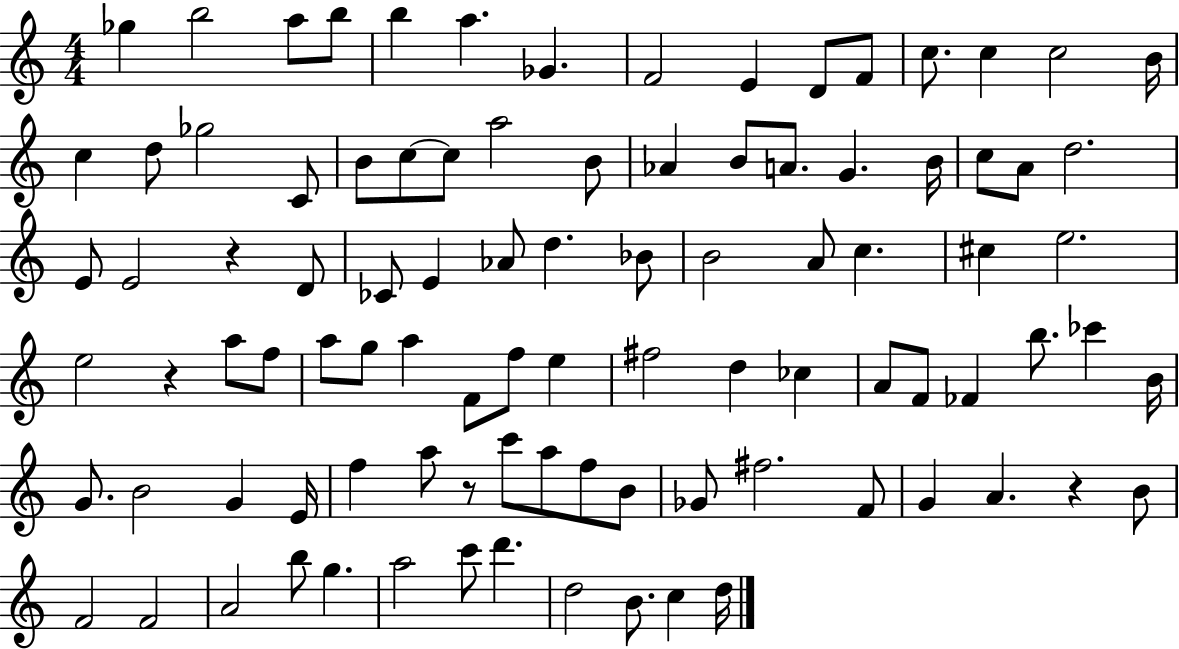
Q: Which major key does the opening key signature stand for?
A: C major